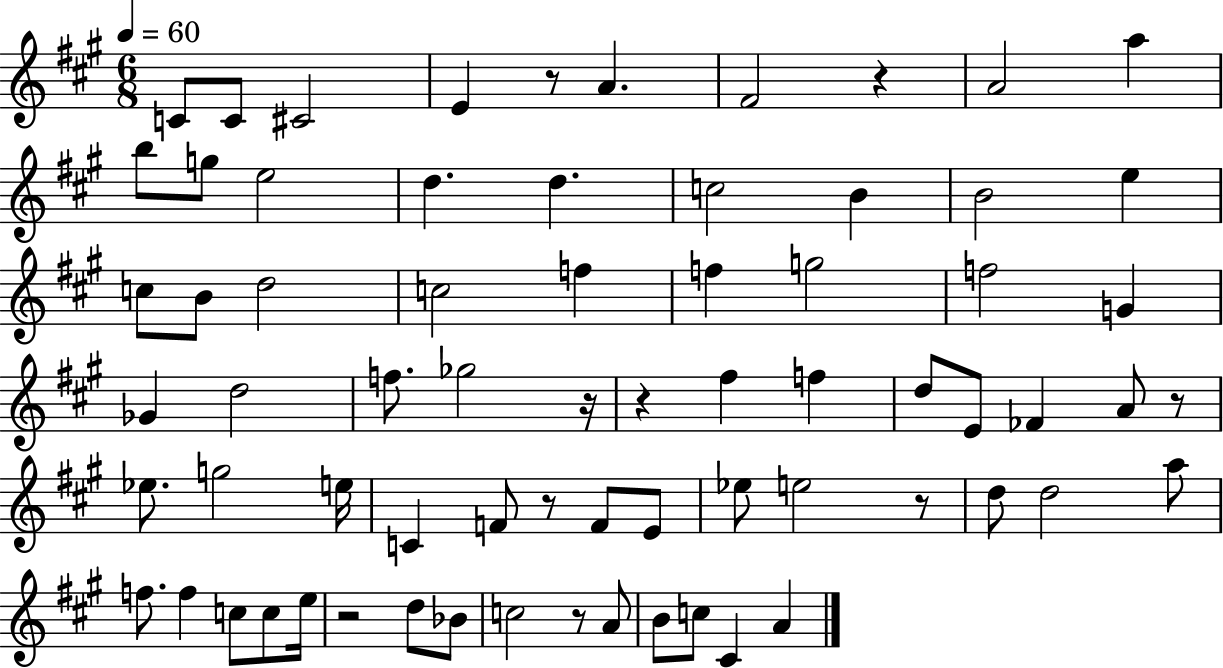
X:1
T:
M:6/8
L:1/8
Q:1/4=60
K:A
=C =C ^C4 | E2 z A3 | F4 z2 | A4 a2 |
b =g e4 | d3 d3 | =c4 B2 | B4 e2 |
=c B d4 | =c4 =f2 | =f2 =g4 | =f4 =G2 |
_G2 d4 | =f3/2 _g4 z/2 | z2 f2 =f2 | d E _F2 A z |
_e3/2 =g4 =e/2 | =C2 =F z =F E | _e =e4 z | d d4 a |
=f3/2 =f2 =c =c e/2 | z4 d _B | =c4 z A | B =c ^C2 A2 |]